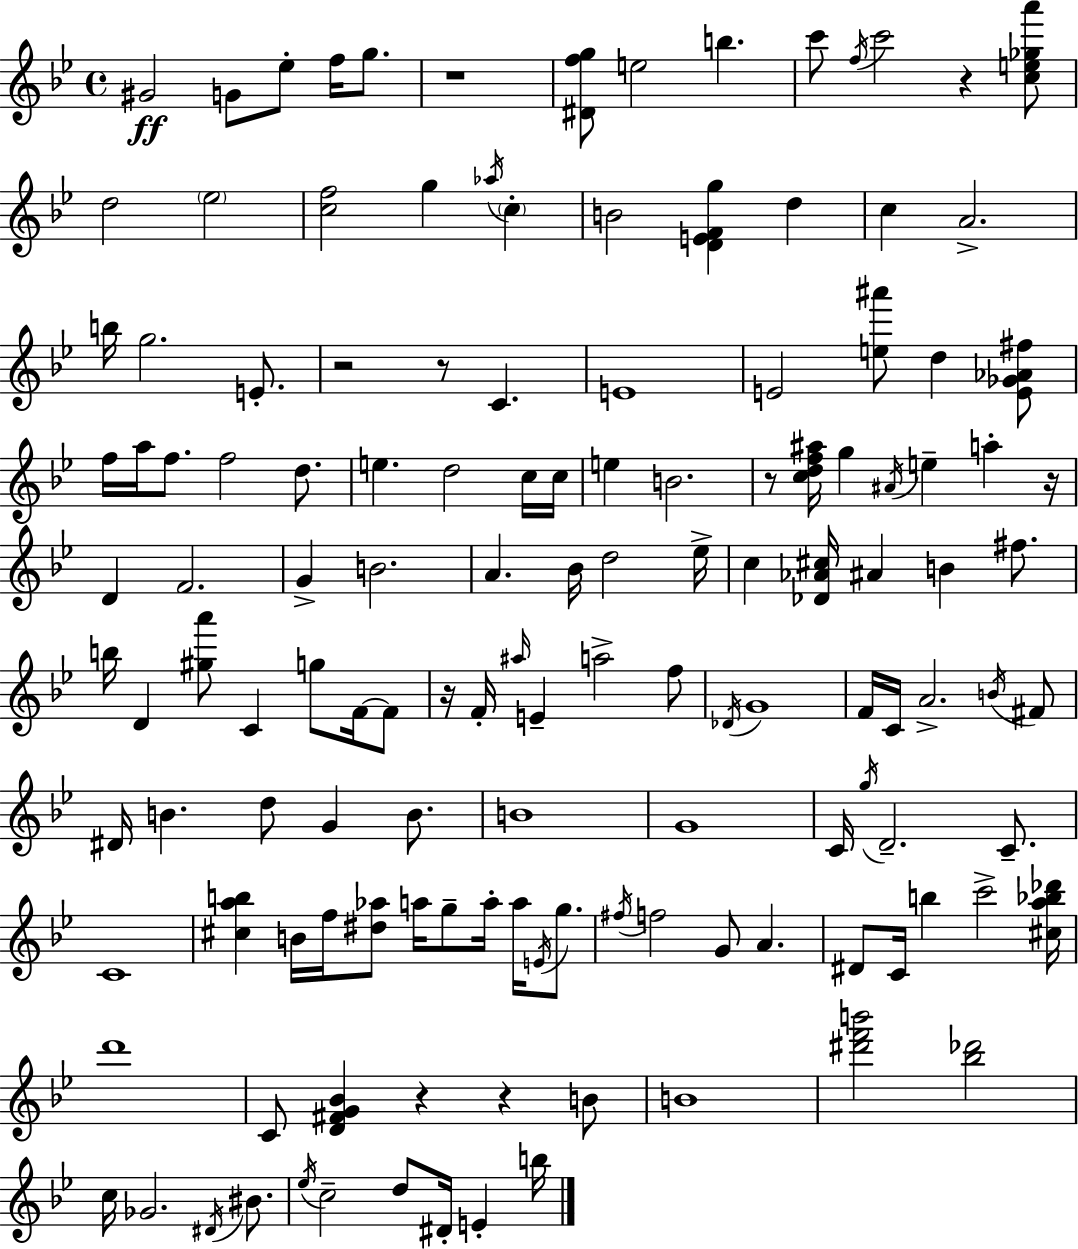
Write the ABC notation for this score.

X:1
T:
M:C
L:1/8
K:Bb
!ff!^G4 =G .e f/2 =g3/2 | z8 | [^Dfg] =e4 =b3 | c' {/f/2} c'4 z2 [c=e_ga'] |
d4 e4 | [cf]4 g2 {/_a/2} .c2 | =B4 [D=EFg]2 d2 | c2 !accent!A6 |
=b/2 g6 .=E3/2 | z4 z C3 | =E8 | =E4 [=e^a'] d2 [=E_G_A^f] |
f/2 a/2 f3/2 f4 d3/2 | =e3 d4 c/2 c/2 | =e2 =B6 | z [cdf^a]/2 g2 {/^A/2} !tenuto!=e2 .=a2 z/2 |
D2 F6 | !accent!G2 =B6 | A3 B/2 d4 !accent!e/2 | c2 [_D_A^c]/2 ^A2 =B2 ^f3/2 |
=b/2 D2 [^ga'] C2 =g F/2- F | z/2 .F/2 {^a/2} !tenuto!=E2 !accent!=a4 f | {/_D/2} G8 | F/2 C/2 !accent!A6 {/=B/2} ^F |
^D/2 =B3 =d G2 =B3/2 | =B8 | G8 | C/2 {/g/2} !tenuto!D6 !tenuto!C3/2 |
C8 | [^ca=b]2 =B/2 f/2 [^d_a] =a/2 !tenuto!g .=a/2 =a/2 {/=E/2} g3/2 | {/^f/2} =f4 G A3 | ^D C/2 =b2 !accent!c'4 [^ca_b_d']/2 |
d'8 | C [D^FGB]2 z2 z2 =B | =B8 | [^d'f'=b']4 [_b_d']4 |
c/2 _G6 {/^D/2} ^B3/2 | {/e/2} !tenuto!c4 d .^D/2 .=E2 =b/2 |]